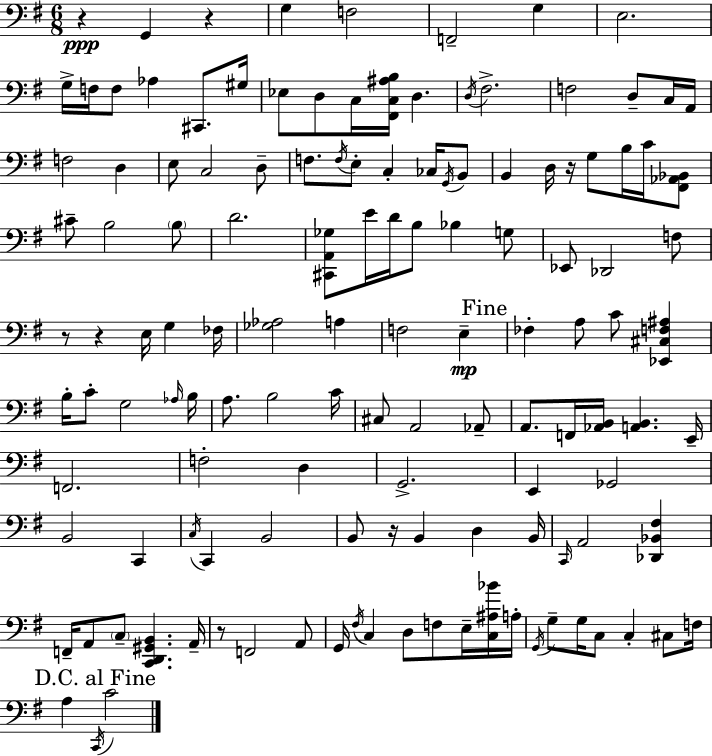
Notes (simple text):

R/q G2/q R/q G3/q F3/h F2/h G3/q E3/h. G3/s F3/s F3/e Ab3/q C#2/e. G#3/s Eb3/e D3/e C3/s [F#2,C3,A#3,B3]/s D3/q. {D3/s} F#3/h. F3/h D3/e C3/s A2/s F3/h D3/q E3/e C3/h D3/e F3/e. {F3/s} E3/e C3/q Cb3/s {G2/s} B2/e B2/q D3/s R/s G3/e B3/s C4/s [F#2,Ab2,Bb2]/e C#4/e B3/h B3/e D4/h. [C#2,A2,Gb3]/e E4/s D4/s B3/e Bb3/q G3/e Eb2/e Db2/h F3/e R/e R/q E3/s G3/q Fb3/s [Gb3,Ab3]/h A3/q F3/h E3/q Fb3/q A3/e C4/e [Eb2,C#3,F3,A#3]/q B3/s C4/e G3/h {Ab3/s} B3/s A3/e. B3/h C4/s C#3/e A2/h Ab2/e A2/e. F2/s [Ab2,B2]/s [A2,B2]/q. E2/s F2/h. F3/h D3/q G2/h. E2/q Gb2/h B2/h C2/q {C3/s} C2/q B2/h B2/e R/s B2/q D3/q B2/s {C2/s} A2/h [Db2,Bb2,F#3]/q F2/s A2/e C3/e [C2,D2,G#2,B2]/q. A2/s R/e F2/h A2/e G2/s {F#3/s} C3/q D3/e F3/e E3/s [C3,A#3,Bb4]/s A3/s {G2/s} G3/e G3/s C3/e C3/q C#3/e F3/s A3/q {C2/s} C4/h